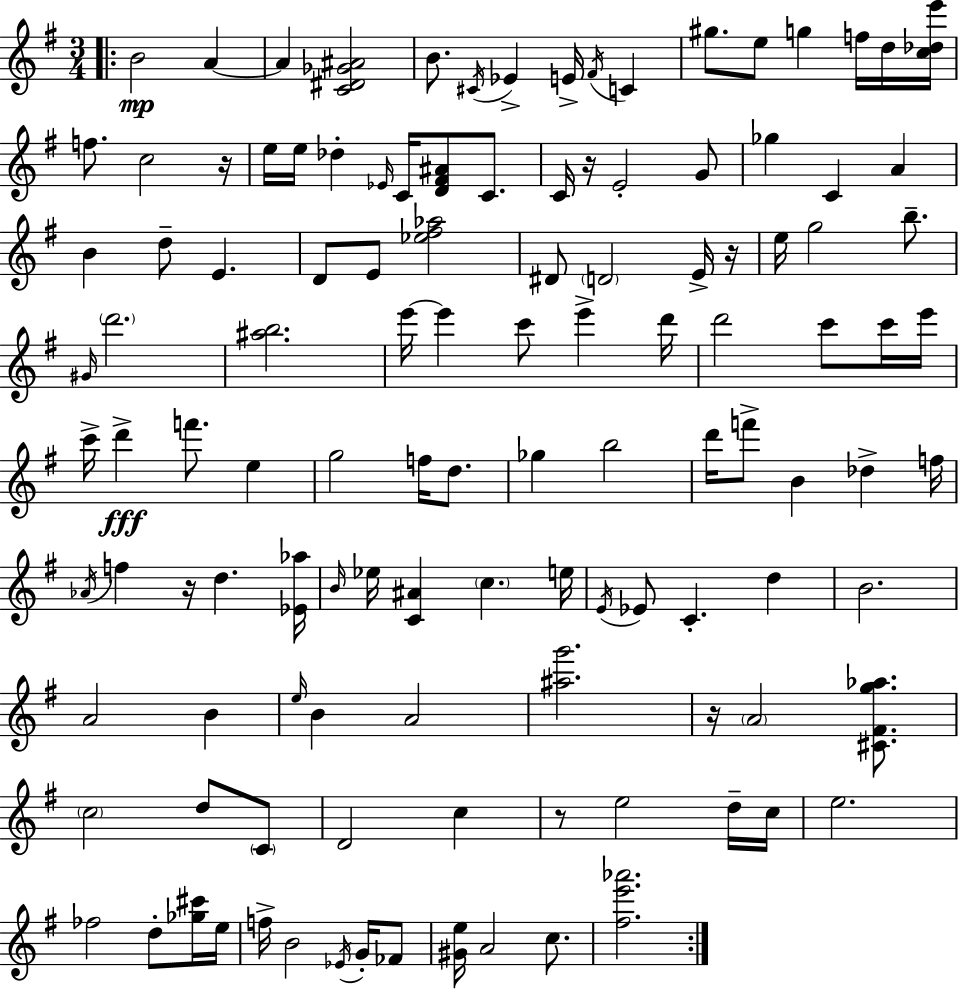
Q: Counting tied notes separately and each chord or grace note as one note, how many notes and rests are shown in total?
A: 119